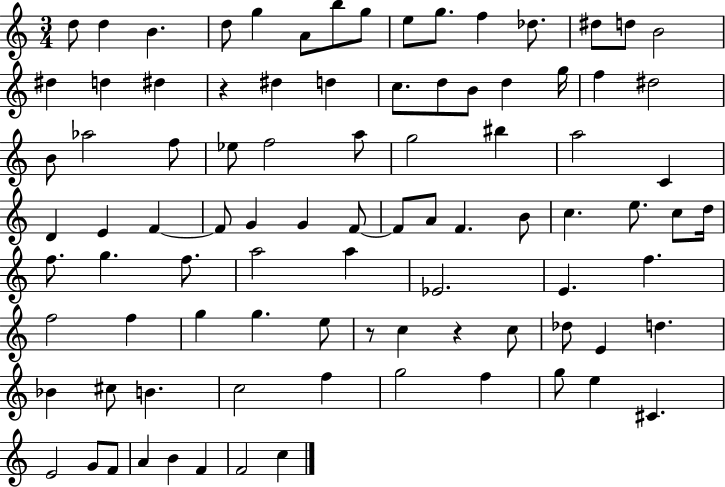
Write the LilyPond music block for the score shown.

{
  \clef treble
  \numericTimeSignature
  \time 3/4
  \key c \major
  d''8 d''4 b'4. | d''8 g''4 a'8 b''8 g''8 | e''8 g''8. f''4 des''8. | dis''8 d''8 b'2 | \break dis''4 d''4 dis''4 | r4 dis''4 d''4 | c''8. d''8 b'8 d''4 g''16 | f''4 dis''2 | \break b'8 aes''2 f''8 | ees''8 f''2 a''8 | g''2 bis''4 | a''2 c'4 | \break d'4 e'4 f'4~ | f'8 g'4 g'4 f'8~ | f'8 a'8 f'4. b'8 | c''4. e''8. c''8 d''16 | \break f''8. g''4. f''8. | a''2 a''4 | ees'2. | e'4. f''4. | \break f''2 f''4 | g''4 g''4. e''8 | r8 c''4 r4 c''8 | des''8 e'4 d''4. | \break bes'4 cis''8 b'4. | c''2 f''4 | g''2 f''4 | g''8 e''4 cis'4. | \break e'2 g'8 f'8 | a'4 b'4 f'4 | f'2 c''4 | \bar "|."
}